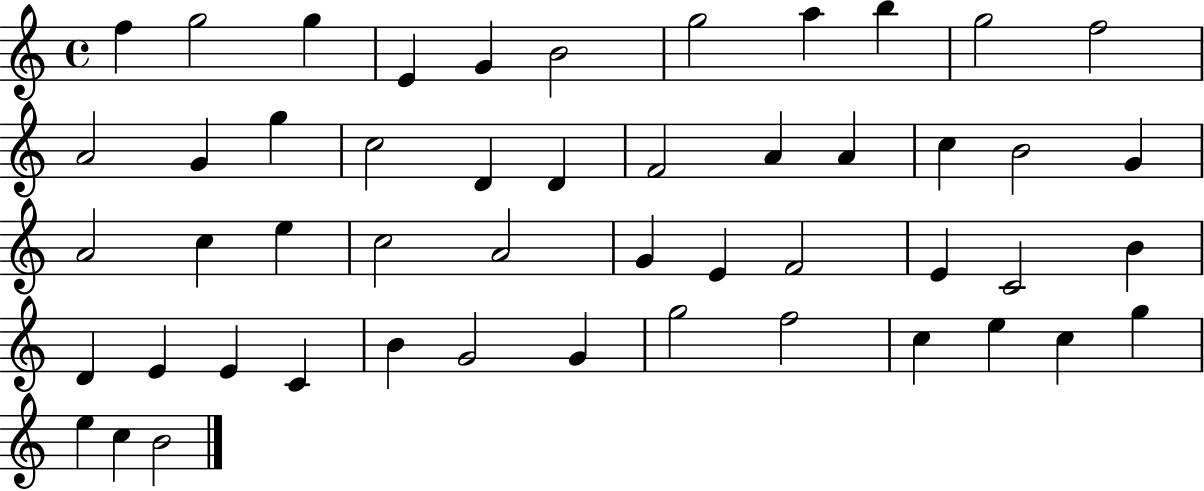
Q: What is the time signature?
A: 4/4